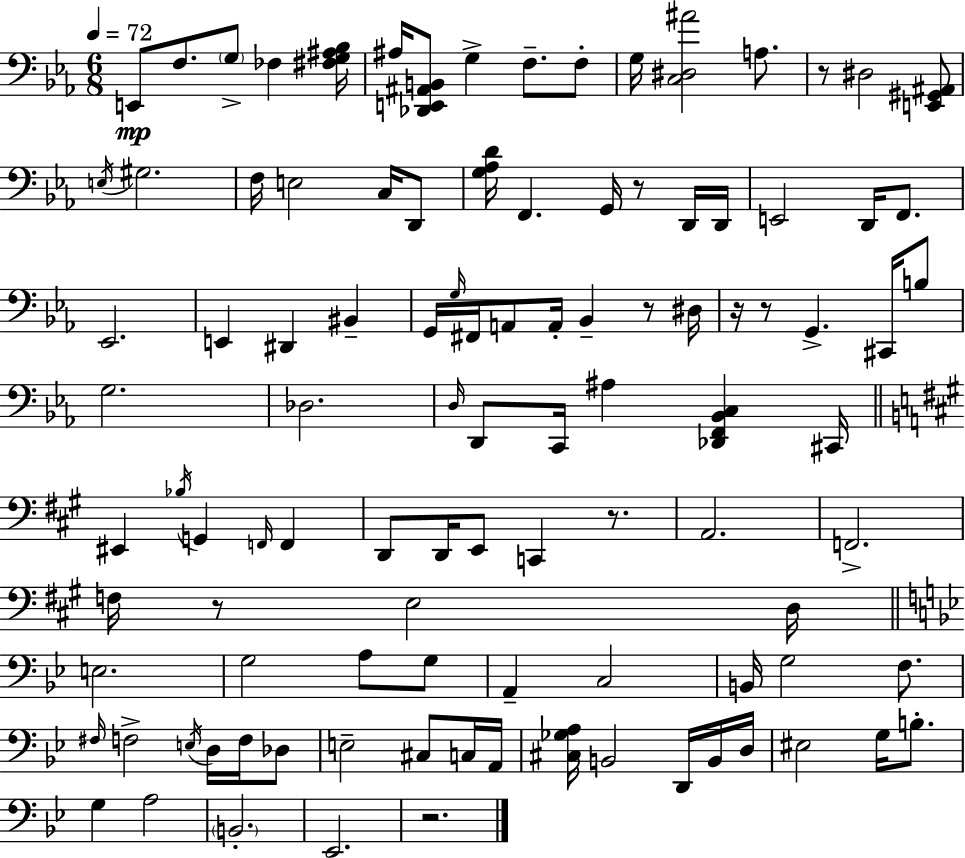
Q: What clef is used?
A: bass